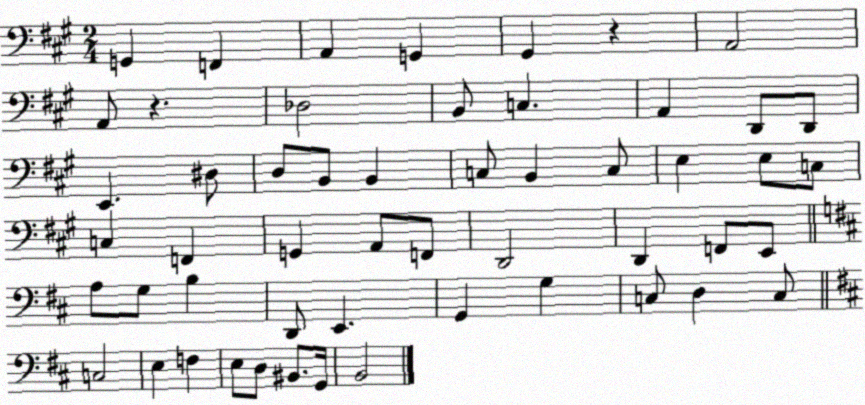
X:1
T:
M:2/4
L:1/8
K:A clef=bass
=G,,2 =F,,2 | A,,2 =G,,2 | G,,2 z2 | A,,4 |
A,, z3 | _D,4 | B,, =C,3 | A,,2 D,, D,, |
E,,3 ^D, | D, B,, B,,2 | =C, B,,2 =C, | E,2 E, =C, |
=C,2 =F,,2 | =G,,2 A,, =F,, | D,,4 | D,,2 =F,, E,, ||
K:D clef=bass
A, G, B,2 | D,, E,,3 | G,,2 G,2 | =C, D,2 =C, ||
K:Bm clef=bass
=C,4 | E,2 =F,2 | E, D, ^B,,3/2 G,,/2 | B,,4 |]